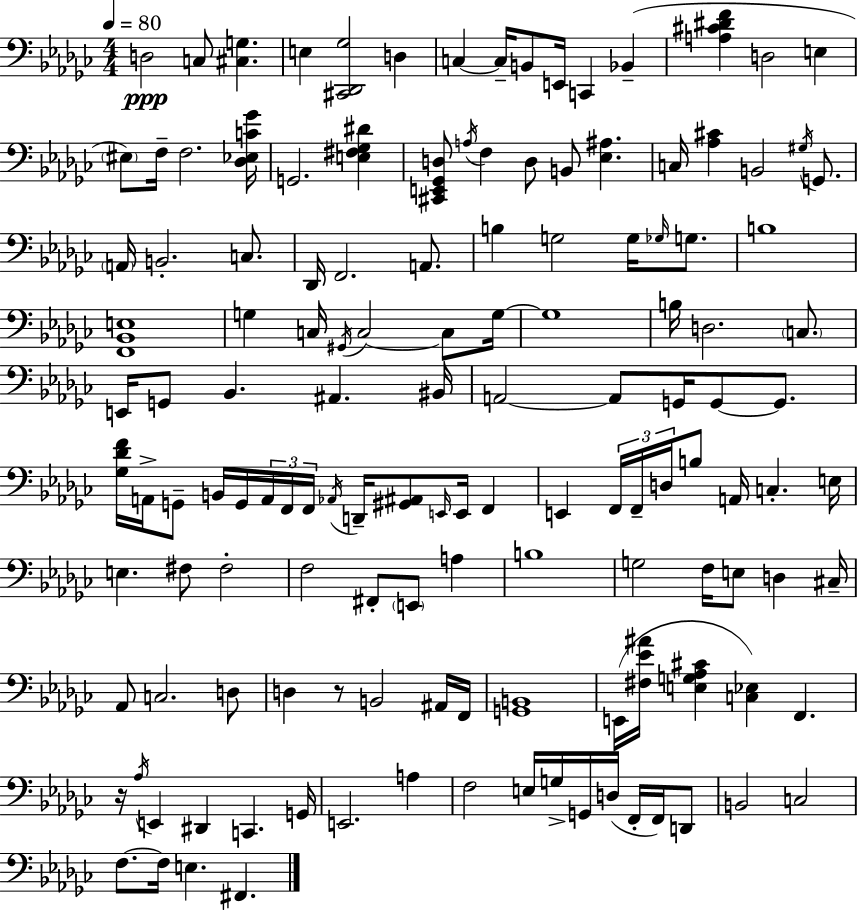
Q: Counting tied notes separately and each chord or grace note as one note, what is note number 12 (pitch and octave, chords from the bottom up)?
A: Bb2